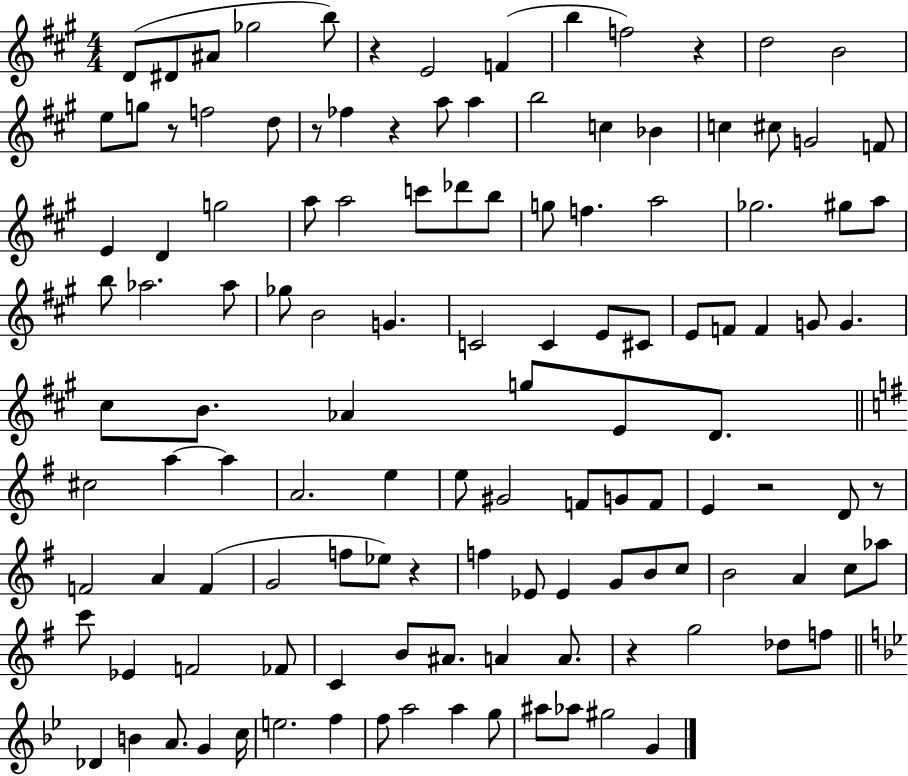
X:1
T:
M:4/4
L:1/8
K:A
(D ^D ^A _g4 b) | z2 E4 (=F2 | b2 =f4) z2 | d4 B4 |
e =g z =f4 d | z _f2 z2 a a2 | b4 =c2 _B2 | =c2 ^c =G4 =F |
E2 D2 =g4 | a a4 =c' _d' b | =g =f3 a4 | _g6 ^g a |
b _a6 _a | _g B4 =G3 | =C4 =C2 E ^C | E =F =F2 =G =G3 |
c B3/2 _A2 =g E D3/2 ||
K:G
^c4 a2- a2 | A6 e2 | e ^G4 =F =G =F | E2 z4 D z |
=F4 A2 (=F2 | G4 =f _e) z2 | =f2 _E _E2 G B c | B4 A2 c _a |
c' _E2 =F4 _F | C2 B ^A3/2 =A2 =A3/2 | z2 g4 _d =f ||
K:Bb
_D2 =B2 A3/2 G2 c/2 | =e6 f2 | f a4 a2 g | ^a _a ^g4 =G2 |]